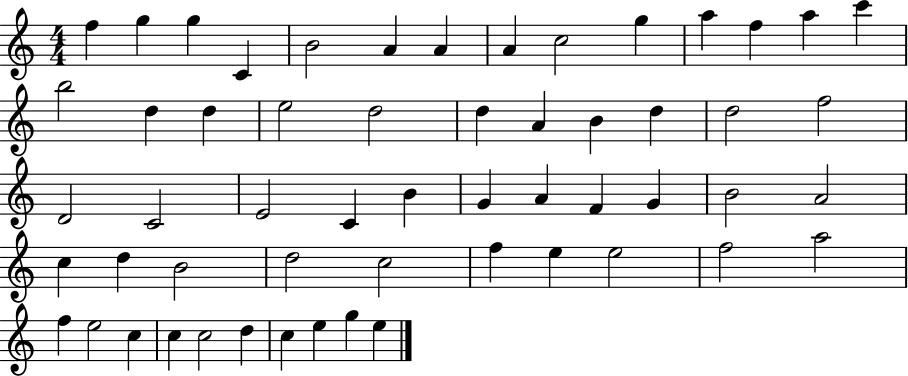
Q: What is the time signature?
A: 4/4